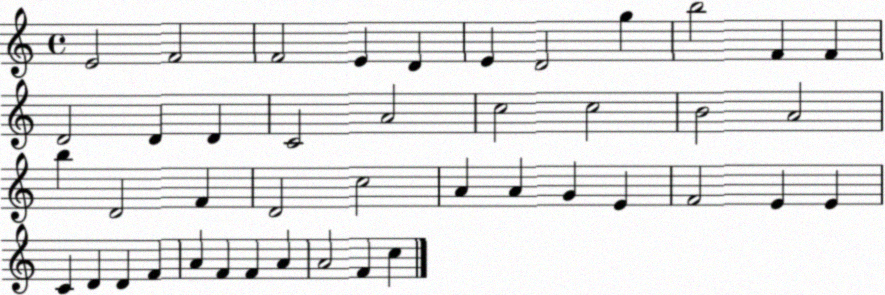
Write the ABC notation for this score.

X:1
T:
M:C
L:1/8
K:C
E4 F4 | F4 E2 D2 | E2 D4 g2 | b4 F2 F2 |
D4 D2 D2 | C4 A4 | c4 c4 | B4 A4 |
b2 D4 F2 | D4 c4 | A2 A2 G2 E2 | F4 E2 E2 |
C2 D2 D2 F2 | A2 F2 F2 A2 | A4 F2 c2 |]